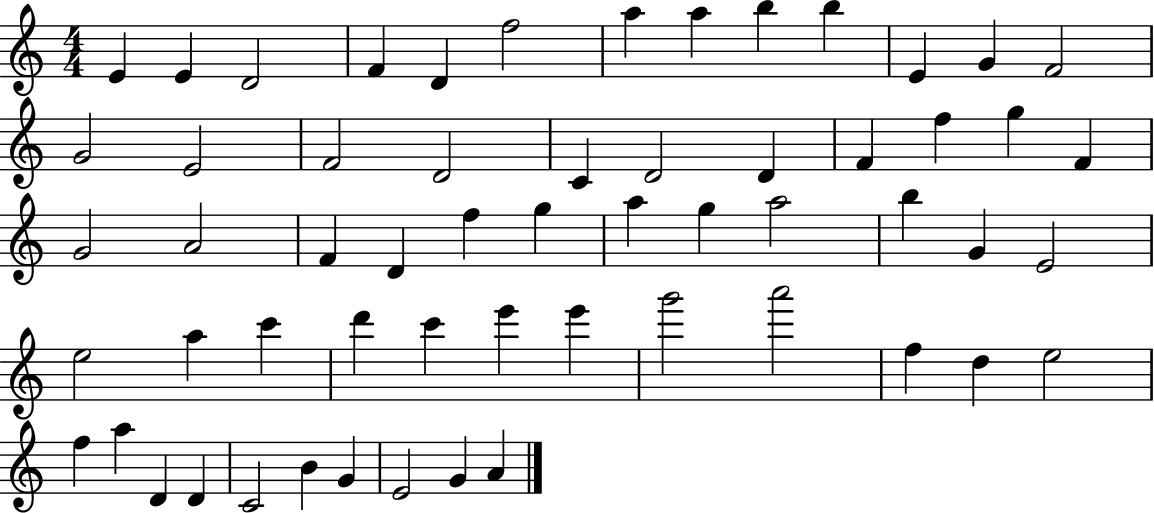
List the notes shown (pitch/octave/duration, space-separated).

E4/q E4/q D4/h F4/q D4/q F5/h A5/q A5/q B5/q B5/q E4/q G4/q F4/h G4/h E4/h F4/h D4/h C4/q D4/h D4/q F4/q F5/q G5/q F4/q G4/h A4/h F4/q D4/q F5/q G5/q A5/q G5/q A5/h B5/q G4/q E4/h E5/h A5/q C6/q D6/q C6/q E6/q E6/q G6/h A6/h F5/q D5/q E5/h F5/q A5/q D4/q D4/q C4/h B4/q G4/q E4/h G4/q A4/q